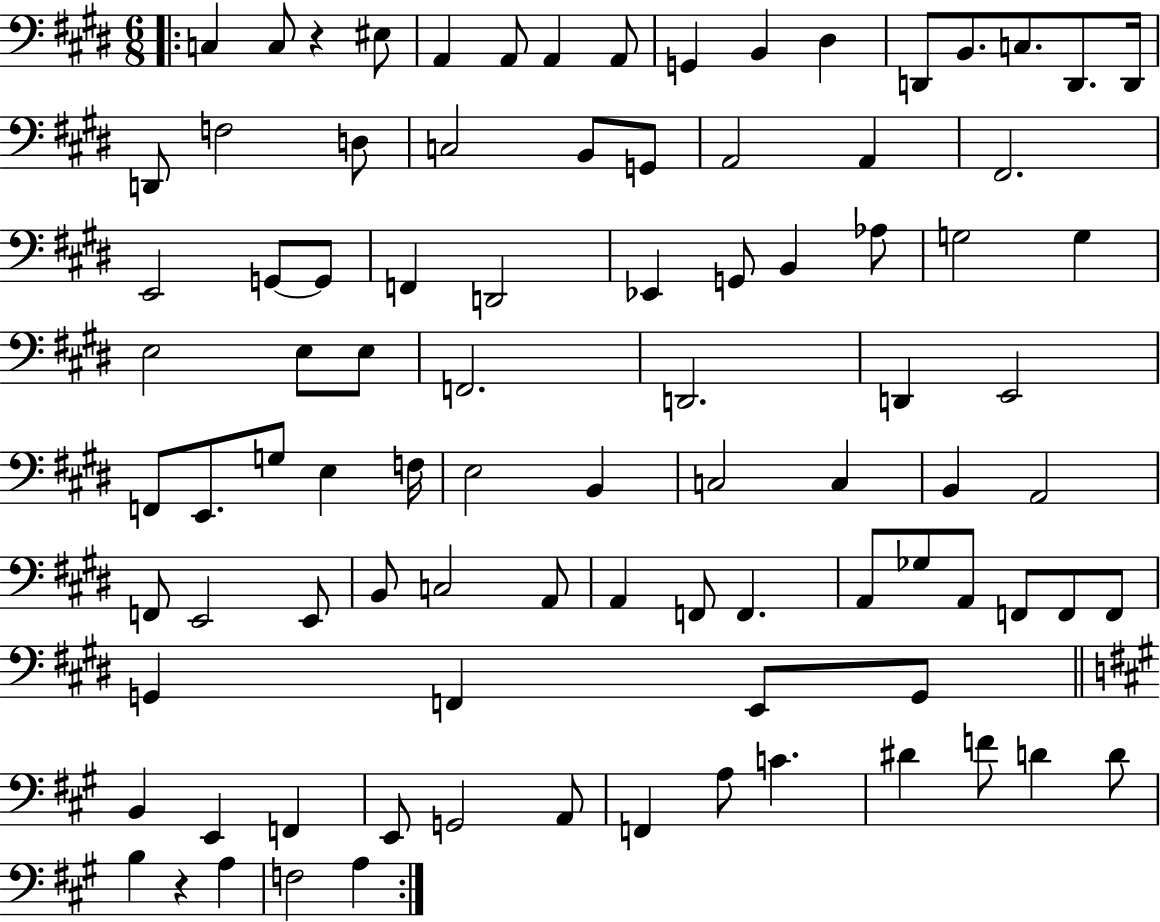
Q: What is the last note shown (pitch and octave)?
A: A3